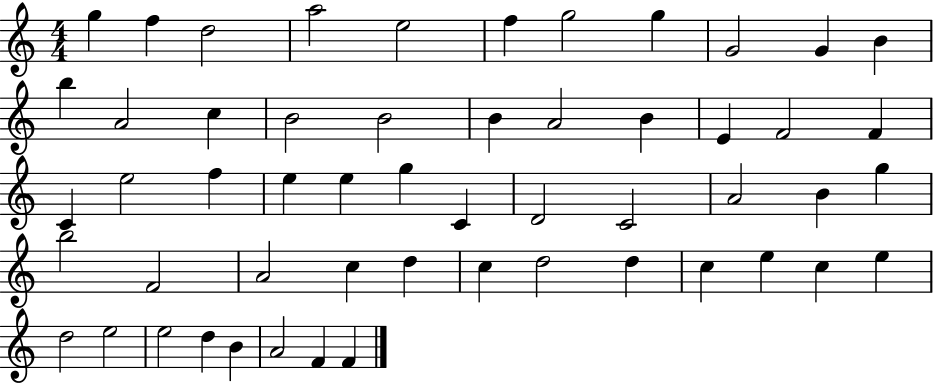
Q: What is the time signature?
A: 4/4